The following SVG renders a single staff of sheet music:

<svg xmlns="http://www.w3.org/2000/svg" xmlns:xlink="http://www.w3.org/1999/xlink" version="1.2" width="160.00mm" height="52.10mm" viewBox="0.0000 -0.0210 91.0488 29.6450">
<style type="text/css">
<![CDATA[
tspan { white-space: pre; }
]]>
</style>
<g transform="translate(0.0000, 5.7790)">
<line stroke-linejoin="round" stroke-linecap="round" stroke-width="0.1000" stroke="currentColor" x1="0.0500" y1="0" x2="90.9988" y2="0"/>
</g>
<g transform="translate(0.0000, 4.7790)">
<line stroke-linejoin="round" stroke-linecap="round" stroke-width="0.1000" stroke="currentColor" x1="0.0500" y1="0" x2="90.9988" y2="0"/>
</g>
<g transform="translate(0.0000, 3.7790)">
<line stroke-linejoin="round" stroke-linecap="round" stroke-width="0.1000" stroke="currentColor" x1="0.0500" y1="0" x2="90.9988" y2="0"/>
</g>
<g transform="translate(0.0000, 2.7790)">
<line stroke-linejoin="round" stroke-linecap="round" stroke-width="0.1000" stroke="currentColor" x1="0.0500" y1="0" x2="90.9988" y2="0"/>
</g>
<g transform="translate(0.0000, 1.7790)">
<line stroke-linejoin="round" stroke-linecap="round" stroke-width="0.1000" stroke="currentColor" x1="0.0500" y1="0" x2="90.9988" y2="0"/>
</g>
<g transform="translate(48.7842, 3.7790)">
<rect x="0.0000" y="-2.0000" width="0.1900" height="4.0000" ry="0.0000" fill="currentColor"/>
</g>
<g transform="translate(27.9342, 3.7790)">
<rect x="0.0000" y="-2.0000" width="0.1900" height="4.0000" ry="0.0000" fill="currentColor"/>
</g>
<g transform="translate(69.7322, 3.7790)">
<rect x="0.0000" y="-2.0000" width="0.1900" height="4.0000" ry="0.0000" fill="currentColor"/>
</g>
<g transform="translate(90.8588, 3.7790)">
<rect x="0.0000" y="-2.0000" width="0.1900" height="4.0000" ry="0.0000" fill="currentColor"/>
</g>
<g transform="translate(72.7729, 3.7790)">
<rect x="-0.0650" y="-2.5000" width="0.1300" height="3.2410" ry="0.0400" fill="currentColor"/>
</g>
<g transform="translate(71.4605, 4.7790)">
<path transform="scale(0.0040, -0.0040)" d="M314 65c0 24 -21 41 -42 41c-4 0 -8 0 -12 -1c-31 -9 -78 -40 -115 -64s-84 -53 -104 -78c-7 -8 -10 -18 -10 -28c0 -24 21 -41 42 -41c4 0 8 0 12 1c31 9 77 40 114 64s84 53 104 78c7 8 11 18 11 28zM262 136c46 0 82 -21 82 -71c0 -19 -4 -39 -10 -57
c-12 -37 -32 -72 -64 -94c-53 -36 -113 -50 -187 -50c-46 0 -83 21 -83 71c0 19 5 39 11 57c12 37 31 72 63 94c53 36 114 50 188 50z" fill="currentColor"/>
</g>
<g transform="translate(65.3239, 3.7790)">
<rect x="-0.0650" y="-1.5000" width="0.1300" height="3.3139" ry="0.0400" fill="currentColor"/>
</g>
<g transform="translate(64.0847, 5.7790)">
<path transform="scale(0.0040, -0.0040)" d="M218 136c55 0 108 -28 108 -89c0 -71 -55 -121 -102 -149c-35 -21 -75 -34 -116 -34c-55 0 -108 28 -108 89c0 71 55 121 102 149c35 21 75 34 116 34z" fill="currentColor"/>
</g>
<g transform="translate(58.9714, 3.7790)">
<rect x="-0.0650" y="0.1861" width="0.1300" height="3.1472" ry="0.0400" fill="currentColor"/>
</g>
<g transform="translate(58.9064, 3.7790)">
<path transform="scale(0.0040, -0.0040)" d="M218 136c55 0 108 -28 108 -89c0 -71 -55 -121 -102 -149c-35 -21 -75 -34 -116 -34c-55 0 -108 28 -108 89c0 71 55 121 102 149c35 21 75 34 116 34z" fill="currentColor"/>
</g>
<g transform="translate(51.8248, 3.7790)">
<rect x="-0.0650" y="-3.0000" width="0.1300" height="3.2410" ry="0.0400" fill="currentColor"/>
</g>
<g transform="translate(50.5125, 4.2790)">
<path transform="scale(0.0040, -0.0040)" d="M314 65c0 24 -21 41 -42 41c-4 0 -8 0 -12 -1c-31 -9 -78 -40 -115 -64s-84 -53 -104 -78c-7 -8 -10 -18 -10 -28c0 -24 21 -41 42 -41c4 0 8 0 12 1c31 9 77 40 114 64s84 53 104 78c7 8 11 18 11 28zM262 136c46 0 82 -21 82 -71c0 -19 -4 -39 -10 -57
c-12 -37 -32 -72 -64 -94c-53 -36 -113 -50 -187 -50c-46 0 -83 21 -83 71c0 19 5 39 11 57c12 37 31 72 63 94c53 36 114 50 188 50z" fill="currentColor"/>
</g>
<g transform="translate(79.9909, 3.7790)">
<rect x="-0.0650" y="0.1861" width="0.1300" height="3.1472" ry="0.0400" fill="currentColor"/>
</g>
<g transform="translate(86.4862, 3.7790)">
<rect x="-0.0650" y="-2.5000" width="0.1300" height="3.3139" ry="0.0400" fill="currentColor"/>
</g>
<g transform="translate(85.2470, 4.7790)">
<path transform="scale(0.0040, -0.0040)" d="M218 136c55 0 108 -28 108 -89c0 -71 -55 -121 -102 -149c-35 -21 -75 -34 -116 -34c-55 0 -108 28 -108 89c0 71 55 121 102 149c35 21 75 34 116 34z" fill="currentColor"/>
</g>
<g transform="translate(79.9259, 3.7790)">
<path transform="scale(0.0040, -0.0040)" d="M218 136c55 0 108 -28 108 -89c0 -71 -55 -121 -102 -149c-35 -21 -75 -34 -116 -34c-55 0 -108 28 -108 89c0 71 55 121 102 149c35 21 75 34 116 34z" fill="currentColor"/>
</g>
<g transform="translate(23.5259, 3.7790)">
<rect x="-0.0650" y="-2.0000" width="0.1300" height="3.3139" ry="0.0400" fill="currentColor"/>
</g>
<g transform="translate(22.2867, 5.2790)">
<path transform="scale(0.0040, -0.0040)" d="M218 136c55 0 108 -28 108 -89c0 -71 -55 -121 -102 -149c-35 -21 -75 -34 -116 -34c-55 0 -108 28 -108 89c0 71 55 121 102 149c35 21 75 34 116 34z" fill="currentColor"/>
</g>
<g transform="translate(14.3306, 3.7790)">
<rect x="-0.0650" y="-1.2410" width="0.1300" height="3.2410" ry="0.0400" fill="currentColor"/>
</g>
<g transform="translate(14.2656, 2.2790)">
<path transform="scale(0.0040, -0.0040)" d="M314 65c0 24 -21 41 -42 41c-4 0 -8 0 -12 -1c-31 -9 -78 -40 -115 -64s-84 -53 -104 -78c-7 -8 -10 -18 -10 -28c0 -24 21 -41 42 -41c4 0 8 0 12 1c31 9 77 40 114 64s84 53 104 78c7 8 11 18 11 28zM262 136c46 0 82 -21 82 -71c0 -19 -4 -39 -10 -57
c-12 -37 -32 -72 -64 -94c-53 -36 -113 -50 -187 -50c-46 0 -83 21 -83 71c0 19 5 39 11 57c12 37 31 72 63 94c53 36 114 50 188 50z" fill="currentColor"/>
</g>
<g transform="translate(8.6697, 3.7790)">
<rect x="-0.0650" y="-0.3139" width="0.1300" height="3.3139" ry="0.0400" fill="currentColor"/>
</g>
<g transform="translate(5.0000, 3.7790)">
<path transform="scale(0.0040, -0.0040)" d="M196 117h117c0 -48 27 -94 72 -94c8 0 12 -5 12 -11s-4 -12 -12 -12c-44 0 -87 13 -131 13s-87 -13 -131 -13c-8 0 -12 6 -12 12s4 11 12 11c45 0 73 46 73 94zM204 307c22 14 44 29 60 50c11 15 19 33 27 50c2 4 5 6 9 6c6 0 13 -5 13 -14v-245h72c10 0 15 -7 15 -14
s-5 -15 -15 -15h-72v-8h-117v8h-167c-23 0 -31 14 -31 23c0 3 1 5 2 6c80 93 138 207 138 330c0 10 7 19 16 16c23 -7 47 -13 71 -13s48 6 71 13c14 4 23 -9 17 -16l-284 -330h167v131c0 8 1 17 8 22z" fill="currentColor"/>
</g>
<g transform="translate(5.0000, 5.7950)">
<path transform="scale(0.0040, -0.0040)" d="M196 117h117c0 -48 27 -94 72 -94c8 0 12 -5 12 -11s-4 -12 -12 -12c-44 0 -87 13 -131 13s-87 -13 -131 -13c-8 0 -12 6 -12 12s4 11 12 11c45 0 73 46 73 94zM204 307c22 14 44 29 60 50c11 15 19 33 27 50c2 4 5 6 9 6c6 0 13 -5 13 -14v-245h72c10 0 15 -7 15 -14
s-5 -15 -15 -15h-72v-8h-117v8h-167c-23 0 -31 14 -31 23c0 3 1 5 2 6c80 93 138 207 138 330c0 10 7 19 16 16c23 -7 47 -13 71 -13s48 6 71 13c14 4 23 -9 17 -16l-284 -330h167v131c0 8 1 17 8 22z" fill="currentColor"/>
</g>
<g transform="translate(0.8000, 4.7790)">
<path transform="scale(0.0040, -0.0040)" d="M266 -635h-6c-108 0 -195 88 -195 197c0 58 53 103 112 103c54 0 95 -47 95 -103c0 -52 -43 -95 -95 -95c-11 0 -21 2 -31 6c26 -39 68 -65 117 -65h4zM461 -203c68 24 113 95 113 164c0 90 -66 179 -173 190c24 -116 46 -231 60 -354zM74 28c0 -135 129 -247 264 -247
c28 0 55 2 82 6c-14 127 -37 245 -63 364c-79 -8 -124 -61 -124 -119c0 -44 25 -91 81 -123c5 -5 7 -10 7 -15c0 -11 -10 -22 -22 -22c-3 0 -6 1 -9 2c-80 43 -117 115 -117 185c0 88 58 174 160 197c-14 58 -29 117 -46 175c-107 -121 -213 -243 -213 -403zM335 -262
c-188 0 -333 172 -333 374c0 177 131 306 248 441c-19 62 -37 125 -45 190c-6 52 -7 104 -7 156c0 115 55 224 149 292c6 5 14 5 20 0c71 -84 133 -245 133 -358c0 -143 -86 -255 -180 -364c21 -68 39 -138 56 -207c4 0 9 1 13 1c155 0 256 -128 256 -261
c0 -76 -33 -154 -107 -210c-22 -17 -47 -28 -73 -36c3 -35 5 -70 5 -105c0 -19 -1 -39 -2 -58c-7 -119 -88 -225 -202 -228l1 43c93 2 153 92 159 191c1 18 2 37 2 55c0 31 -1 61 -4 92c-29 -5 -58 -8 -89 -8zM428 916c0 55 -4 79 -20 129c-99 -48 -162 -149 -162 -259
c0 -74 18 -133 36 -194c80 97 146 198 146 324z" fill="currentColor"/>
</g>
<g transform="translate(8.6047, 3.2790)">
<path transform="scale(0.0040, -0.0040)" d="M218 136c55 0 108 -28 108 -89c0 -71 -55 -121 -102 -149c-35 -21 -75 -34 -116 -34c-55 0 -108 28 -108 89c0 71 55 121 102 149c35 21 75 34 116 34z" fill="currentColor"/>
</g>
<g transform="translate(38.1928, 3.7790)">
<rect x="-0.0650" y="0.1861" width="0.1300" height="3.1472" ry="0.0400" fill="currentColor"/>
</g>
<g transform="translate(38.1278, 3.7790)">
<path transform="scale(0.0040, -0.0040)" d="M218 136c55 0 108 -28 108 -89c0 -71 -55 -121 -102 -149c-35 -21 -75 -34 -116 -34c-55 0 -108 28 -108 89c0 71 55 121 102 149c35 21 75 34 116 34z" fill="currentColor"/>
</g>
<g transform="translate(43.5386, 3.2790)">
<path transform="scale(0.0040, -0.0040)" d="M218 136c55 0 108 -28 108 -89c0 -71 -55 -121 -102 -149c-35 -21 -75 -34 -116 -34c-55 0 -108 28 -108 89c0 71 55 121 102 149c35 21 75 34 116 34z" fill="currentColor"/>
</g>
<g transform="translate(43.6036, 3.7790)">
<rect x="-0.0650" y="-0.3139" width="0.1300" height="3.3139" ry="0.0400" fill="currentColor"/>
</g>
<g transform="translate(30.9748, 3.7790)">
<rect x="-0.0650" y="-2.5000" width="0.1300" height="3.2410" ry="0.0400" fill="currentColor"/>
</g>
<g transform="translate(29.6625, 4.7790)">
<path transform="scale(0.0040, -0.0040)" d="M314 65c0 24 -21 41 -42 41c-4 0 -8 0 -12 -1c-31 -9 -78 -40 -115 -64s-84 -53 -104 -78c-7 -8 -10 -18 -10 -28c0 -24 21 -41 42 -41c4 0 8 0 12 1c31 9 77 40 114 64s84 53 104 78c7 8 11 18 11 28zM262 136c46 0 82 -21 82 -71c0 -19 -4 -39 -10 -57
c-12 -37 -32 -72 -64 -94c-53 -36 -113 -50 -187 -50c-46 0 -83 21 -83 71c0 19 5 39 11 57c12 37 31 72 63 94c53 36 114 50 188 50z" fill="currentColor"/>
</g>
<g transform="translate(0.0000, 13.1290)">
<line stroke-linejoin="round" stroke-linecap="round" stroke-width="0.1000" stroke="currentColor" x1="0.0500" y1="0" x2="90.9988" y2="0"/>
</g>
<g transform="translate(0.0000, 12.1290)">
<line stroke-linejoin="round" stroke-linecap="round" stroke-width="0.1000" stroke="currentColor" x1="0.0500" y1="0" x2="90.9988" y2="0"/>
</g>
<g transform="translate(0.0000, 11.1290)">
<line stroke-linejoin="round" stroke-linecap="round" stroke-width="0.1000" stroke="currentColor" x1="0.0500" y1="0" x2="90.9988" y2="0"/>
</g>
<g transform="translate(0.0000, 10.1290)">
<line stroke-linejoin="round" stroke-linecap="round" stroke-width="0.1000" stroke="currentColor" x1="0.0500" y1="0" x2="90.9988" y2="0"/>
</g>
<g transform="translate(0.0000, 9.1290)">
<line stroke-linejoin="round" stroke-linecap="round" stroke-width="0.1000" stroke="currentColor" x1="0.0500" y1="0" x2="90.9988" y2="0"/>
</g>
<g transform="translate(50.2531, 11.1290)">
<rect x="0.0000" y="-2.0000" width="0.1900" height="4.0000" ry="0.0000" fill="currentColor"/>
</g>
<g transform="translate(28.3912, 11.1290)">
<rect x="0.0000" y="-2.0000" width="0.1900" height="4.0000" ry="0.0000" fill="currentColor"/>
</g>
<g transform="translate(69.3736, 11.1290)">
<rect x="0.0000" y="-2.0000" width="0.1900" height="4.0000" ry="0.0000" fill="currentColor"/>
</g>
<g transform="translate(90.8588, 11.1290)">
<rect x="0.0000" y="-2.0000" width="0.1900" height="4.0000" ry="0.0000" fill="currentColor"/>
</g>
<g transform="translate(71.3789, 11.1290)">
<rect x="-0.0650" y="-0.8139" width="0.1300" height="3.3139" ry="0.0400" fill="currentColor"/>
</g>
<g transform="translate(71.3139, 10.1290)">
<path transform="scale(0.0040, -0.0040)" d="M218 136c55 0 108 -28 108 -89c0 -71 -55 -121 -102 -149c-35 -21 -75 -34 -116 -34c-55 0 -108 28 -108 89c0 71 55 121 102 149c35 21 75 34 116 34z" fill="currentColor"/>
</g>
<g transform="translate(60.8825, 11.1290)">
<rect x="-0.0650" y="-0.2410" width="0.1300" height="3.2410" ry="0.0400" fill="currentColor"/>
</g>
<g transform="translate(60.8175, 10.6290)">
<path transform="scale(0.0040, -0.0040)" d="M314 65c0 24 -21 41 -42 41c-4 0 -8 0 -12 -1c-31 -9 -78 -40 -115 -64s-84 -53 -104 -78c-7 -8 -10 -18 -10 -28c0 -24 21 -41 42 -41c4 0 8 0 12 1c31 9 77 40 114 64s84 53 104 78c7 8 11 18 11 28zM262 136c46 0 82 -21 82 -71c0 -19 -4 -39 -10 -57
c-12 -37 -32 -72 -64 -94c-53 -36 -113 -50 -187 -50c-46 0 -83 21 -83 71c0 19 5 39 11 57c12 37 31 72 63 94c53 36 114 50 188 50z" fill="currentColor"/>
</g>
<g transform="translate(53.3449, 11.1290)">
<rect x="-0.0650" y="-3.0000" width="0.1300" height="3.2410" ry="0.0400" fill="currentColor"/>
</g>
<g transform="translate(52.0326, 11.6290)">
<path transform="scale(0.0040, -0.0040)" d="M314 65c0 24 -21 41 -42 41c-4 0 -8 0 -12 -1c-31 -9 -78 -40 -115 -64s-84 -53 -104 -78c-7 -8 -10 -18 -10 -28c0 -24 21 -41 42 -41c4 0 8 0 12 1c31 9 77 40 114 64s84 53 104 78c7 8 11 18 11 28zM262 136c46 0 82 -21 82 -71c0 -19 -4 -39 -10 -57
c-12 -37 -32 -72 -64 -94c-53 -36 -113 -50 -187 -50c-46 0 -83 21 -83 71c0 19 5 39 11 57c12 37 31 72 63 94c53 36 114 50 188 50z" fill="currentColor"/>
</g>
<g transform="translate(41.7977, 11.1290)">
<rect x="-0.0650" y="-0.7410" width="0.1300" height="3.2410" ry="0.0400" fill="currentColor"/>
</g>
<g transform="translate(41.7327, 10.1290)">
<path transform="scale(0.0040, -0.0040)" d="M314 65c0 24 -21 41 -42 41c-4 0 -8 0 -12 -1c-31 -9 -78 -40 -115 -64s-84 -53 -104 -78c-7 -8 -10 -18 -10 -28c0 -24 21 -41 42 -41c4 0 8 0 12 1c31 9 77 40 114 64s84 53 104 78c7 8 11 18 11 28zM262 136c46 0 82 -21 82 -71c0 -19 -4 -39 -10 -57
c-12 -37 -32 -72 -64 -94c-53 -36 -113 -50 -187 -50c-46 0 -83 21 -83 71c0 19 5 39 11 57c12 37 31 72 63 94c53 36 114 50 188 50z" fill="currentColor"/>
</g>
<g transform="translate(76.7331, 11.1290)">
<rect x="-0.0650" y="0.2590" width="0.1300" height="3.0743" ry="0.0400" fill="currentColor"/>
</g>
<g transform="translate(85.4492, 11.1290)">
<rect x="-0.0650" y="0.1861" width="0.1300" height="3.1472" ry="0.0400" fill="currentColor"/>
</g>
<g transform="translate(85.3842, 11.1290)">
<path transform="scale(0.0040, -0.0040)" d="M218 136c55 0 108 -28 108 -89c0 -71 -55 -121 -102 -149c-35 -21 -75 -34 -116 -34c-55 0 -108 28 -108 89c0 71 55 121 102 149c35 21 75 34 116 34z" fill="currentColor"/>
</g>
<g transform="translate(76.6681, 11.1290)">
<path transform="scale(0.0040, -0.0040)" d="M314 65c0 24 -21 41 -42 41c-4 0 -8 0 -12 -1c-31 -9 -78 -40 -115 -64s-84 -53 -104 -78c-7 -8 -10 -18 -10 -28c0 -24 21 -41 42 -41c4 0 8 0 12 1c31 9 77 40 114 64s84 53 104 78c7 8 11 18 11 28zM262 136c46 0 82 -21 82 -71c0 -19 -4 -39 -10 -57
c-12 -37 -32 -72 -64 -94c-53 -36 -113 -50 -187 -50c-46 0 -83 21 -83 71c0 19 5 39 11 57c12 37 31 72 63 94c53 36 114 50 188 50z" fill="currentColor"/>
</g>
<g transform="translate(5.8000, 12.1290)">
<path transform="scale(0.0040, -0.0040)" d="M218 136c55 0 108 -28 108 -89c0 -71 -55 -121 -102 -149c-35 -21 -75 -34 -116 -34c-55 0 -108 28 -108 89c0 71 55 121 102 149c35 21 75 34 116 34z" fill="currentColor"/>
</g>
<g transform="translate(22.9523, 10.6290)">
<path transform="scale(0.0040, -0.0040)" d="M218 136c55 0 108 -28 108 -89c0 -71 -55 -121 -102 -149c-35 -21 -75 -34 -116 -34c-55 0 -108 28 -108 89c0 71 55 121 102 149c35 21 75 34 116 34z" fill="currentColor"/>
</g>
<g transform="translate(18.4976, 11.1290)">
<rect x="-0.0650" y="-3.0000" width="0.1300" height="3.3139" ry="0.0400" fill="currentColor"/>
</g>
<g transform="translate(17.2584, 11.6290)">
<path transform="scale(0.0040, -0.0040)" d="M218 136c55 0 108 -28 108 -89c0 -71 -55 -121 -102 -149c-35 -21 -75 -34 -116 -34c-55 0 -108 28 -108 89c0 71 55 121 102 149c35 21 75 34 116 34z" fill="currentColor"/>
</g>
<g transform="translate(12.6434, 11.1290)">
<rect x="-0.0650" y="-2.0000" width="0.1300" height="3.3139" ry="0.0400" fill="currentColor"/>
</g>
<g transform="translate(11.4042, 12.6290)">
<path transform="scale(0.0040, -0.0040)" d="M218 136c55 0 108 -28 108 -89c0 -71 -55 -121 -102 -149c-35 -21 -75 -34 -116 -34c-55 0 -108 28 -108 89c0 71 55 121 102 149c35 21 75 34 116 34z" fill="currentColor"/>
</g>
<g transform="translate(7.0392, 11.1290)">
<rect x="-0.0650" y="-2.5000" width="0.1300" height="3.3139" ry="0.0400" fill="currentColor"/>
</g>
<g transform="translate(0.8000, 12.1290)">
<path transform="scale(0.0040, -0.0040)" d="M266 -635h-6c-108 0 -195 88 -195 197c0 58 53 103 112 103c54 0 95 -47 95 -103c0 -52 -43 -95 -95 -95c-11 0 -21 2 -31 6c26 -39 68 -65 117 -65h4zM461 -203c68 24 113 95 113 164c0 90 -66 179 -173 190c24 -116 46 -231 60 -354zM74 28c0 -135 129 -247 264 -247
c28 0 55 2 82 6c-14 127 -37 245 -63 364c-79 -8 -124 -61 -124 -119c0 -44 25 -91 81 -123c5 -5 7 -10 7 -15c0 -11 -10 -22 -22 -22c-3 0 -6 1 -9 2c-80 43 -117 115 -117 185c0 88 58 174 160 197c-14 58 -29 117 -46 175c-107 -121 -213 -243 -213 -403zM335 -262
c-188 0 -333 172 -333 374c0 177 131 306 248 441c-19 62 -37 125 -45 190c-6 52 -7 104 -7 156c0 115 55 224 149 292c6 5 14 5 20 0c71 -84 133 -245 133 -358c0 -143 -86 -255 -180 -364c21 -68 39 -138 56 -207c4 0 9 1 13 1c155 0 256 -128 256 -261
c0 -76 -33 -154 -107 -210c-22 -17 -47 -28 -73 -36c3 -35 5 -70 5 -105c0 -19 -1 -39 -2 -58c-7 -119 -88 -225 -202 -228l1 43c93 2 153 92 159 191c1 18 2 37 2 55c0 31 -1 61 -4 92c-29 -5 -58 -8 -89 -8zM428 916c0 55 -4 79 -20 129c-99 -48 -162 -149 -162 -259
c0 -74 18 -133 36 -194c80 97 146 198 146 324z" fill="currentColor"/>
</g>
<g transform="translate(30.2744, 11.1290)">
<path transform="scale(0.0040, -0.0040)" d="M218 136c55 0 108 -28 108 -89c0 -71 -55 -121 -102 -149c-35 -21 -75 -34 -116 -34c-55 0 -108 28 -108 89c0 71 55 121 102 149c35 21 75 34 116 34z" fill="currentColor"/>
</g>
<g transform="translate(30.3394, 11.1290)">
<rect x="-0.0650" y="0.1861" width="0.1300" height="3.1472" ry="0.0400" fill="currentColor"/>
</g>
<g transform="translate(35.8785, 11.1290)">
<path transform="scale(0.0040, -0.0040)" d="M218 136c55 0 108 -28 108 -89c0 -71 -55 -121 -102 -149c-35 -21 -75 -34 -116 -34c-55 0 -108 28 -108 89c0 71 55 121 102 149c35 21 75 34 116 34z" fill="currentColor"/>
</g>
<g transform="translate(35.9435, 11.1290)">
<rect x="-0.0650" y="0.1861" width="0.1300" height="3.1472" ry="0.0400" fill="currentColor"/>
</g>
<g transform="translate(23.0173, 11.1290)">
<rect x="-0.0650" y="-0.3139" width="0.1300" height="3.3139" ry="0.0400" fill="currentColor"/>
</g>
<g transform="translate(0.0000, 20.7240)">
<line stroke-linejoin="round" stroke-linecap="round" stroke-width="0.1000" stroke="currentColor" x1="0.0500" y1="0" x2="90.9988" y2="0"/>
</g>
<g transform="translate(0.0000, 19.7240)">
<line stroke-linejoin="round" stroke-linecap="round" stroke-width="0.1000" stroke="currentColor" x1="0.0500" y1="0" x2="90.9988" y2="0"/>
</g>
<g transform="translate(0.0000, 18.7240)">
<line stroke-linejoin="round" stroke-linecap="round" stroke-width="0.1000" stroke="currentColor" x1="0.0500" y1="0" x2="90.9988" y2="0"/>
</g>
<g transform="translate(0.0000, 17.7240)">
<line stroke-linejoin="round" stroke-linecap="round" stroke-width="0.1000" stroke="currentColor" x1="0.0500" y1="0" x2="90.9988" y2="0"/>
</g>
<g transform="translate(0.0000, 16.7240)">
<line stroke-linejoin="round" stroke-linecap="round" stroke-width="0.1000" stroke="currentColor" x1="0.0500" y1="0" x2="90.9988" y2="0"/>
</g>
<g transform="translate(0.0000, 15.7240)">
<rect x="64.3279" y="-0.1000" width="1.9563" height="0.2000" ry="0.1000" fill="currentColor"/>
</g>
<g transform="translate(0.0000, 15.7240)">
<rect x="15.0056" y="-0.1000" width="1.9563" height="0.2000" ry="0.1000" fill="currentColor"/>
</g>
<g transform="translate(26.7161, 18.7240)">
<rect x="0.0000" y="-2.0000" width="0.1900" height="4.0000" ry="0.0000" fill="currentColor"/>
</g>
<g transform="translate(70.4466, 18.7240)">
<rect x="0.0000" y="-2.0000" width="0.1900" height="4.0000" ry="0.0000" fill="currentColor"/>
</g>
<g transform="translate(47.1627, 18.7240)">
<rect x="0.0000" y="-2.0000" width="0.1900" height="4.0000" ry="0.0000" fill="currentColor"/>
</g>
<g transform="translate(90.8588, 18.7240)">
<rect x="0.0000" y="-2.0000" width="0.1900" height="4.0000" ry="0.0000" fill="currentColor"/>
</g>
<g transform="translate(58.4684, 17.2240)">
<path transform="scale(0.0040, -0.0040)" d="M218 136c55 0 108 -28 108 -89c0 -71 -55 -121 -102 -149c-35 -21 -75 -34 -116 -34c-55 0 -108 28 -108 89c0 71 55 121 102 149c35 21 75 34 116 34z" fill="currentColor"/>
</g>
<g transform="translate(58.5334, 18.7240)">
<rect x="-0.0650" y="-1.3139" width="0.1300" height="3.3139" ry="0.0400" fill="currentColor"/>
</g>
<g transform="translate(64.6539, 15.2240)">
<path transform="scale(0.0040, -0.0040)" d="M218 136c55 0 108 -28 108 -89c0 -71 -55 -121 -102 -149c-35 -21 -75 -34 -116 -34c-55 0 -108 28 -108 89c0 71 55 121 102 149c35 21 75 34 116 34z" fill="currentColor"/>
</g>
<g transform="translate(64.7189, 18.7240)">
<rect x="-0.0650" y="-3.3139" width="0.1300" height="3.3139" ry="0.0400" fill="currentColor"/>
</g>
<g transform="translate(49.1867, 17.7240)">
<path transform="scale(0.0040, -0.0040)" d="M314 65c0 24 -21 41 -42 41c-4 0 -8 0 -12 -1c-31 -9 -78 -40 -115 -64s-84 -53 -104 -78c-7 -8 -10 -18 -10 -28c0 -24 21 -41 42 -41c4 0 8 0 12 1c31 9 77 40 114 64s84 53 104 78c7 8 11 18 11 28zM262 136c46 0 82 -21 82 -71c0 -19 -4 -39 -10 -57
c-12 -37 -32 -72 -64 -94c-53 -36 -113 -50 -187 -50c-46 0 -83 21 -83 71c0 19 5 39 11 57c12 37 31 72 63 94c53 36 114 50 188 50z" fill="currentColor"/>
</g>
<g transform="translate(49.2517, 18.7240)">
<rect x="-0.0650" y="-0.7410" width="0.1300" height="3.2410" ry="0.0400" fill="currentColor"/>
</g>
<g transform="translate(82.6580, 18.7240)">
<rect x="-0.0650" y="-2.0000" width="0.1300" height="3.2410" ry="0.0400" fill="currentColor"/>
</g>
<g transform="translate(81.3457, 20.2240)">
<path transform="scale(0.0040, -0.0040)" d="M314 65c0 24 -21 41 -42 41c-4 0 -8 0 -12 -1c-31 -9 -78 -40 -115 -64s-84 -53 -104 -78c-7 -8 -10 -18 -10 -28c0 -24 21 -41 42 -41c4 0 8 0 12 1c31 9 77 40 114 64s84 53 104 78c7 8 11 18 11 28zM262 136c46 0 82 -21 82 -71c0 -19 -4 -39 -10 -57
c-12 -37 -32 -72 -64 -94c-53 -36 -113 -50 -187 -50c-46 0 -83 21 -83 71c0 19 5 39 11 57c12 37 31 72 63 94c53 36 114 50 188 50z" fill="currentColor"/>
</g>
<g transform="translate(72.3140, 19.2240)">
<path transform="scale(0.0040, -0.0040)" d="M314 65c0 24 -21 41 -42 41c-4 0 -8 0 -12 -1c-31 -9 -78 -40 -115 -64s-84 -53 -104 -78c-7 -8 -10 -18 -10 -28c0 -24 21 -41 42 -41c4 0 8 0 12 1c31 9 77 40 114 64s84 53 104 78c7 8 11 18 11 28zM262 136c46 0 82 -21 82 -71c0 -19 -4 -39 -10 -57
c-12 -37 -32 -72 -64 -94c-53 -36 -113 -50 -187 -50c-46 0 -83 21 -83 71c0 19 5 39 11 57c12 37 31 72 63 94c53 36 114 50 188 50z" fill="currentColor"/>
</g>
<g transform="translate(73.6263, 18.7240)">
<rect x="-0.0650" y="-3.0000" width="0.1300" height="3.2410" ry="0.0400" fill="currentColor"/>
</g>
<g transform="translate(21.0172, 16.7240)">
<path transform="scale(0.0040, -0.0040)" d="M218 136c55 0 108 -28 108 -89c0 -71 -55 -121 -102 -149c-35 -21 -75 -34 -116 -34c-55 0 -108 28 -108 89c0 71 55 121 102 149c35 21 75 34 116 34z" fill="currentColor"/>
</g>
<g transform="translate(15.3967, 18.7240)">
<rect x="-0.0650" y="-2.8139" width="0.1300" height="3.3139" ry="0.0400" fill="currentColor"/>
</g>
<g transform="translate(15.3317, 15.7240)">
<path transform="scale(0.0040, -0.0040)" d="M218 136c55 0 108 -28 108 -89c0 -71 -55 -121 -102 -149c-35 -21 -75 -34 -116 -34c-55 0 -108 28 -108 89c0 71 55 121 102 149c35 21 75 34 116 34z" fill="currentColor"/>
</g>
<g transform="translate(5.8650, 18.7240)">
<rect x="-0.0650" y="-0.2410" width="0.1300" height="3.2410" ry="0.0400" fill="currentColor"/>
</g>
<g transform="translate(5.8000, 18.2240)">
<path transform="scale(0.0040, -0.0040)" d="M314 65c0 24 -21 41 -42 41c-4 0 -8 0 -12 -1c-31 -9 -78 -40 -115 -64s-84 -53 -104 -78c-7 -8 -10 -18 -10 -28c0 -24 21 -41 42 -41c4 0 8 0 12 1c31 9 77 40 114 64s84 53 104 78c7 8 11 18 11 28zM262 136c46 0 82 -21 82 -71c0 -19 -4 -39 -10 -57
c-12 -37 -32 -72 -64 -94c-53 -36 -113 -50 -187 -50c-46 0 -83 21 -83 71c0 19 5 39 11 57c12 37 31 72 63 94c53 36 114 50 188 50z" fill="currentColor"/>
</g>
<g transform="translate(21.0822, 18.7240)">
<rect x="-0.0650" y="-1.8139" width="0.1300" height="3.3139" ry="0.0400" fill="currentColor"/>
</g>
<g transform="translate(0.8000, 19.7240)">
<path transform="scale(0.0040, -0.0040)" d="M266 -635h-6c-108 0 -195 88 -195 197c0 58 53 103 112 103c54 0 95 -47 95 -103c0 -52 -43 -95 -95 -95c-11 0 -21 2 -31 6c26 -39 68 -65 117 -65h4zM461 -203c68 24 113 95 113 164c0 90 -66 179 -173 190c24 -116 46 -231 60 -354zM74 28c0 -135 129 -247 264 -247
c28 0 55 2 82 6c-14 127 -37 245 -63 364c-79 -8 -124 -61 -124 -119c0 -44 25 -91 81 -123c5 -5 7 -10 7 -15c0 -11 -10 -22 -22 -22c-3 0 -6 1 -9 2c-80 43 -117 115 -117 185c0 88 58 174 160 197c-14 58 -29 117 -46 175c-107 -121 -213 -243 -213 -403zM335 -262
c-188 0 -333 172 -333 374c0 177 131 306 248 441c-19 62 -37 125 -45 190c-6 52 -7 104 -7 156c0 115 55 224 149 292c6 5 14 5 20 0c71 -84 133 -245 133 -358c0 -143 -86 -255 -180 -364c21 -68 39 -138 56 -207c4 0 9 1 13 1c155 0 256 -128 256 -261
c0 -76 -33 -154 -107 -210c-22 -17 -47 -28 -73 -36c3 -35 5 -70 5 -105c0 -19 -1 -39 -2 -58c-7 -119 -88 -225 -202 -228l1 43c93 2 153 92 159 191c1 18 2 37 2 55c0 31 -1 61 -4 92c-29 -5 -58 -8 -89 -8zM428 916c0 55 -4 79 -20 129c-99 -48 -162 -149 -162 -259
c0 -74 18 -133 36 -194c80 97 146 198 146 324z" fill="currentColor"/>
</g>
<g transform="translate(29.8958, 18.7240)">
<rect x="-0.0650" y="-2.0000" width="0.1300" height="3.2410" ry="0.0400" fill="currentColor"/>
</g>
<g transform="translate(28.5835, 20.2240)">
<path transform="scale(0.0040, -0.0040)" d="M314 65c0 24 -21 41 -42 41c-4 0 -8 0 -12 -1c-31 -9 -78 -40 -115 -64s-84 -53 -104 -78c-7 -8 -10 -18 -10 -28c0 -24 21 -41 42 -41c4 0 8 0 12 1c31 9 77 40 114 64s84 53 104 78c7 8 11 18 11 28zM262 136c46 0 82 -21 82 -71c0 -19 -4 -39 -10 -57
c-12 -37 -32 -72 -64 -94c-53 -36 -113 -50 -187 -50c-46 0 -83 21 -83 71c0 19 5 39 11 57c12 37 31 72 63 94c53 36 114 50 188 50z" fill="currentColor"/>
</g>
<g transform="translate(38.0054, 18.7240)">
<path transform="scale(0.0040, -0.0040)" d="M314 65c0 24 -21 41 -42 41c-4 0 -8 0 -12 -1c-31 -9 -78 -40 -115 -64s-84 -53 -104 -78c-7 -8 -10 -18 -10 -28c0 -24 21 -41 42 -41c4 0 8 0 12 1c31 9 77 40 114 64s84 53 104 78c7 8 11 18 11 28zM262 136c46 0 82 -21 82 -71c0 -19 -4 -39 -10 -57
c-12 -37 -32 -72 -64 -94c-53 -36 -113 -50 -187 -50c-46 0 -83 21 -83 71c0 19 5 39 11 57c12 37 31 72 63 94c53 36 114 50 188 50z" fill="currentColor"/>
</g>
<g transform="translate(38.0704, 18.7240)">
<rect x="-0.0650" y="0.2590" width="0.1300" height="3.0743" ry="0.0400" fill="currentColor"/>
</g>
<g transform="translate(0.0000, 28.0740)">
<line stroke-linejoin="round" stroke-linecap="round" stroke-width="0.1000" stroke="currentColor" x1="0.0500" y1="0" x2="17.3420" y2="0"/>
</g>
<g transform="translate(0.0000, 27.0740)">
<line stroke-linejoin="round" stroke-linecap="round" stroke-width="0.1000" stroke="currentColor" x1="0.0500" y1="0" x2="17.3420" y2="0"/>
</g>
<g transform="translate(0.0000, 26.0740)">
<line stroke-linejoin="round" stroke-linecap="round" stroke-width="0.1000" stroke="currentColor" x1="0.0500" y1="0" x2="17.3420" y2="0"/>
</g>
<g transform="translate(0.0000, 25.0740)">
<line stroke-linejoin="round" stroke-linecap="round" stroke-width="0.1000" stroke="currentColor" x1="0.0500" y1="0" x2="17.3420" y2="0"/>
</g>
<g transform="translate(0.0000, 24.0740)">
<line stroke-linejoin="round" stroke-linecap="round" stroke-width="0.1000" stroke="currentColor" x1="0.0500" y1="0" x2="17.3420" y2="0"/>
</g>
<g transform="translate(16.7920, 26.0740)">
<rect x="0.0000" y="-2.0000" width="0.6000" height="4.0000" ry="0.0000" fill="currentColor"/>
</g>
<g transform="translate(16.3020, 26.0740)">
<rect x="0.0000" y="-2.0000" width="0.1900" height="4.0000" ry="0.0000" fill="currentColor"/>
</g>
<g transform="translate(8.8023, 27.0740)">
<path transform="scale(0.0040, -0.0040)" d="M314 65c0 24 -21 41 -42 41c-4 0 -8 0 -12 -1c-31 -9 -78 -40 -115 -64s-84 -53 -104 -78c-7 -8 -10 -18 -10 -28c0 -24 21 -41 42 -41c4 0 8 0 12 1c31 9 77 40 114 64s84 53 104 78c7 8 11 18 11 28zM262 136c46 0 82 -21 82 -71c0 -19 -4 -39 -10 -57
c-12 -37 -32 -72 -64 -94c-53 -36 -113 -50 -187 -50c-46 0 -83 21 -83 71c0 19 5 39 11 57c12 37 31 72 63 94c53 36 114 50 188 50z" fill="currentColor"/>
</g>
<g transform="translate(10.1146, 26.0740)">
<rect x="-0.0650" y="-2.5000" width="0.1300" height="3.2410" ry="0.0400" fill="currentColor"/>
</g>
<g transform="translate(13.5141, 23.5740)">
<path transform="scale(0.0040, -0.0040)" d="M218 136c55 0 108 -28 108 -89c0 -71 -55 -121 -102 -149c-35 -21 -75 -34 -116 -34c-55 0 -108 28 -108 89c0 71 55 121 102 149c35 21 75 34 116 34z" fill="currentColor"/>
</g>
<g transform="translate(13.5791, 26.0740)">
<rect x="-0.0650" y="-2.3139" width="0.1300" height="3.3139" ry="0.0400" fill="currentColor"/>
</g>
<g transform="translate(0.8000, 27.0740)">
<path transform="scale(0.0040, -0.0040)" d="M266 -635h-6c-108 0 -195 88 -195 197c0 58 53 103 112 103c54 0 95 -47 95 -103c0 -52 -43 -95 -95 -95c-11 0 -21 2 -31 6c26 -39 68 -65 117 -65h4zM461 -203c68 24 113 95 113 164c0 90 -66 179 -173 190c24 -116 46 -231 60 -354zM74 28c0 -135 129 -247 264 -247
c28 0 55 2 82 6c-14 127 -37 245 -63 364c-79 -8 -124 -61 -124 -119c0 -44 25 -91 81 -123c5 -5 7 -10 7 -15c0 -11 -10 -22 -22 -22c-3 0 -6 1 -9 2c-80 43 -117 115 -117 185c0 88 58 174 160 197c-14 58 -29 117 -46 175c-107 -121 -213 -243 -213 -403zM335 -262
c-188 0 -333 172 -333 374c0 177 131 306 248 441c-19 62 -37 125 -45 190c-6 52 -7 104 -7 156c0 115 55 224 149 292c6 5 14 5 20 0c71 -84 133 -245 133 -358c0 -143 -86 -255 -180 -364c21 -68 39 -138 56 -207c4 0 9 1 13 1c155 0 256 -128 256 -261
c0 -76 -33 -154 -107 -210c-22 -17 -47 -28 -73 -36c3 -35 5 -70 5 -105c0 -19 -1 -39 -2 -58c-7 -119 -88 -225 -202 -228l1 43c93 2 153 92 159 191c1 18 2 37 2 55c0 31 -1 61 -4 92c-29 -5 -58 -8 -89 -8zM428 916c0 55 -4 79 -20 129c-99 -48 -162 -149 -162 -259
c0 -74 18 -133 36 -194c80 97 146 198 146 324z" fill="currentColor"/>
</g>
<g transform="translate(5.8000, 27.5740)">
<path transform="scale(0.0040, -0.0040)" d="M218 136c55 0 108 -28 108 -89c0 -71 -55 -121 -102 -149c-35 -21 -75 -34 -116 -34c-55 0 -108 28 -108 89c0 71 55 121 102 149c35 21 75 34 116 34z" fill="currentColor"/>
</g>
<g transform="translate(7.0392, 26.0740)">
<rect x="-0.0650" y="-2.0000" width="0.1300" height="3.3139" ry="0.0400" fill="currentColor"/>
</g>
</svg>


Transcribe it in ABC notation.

X:1
T:
M:4/4
L:1/8
K:C
c2 e4 F2 | G4 B2 c2 | A4 B2 E2 | G4 B2 G2 |
G2 F2 A2 c2 | B2 B2 d4 | A4 c4 | d2 B4 B2 |
c4 a2 f2 | F4 B4 | d4 e2 b2 | A4 F4 |
F2 G4 g2 |]